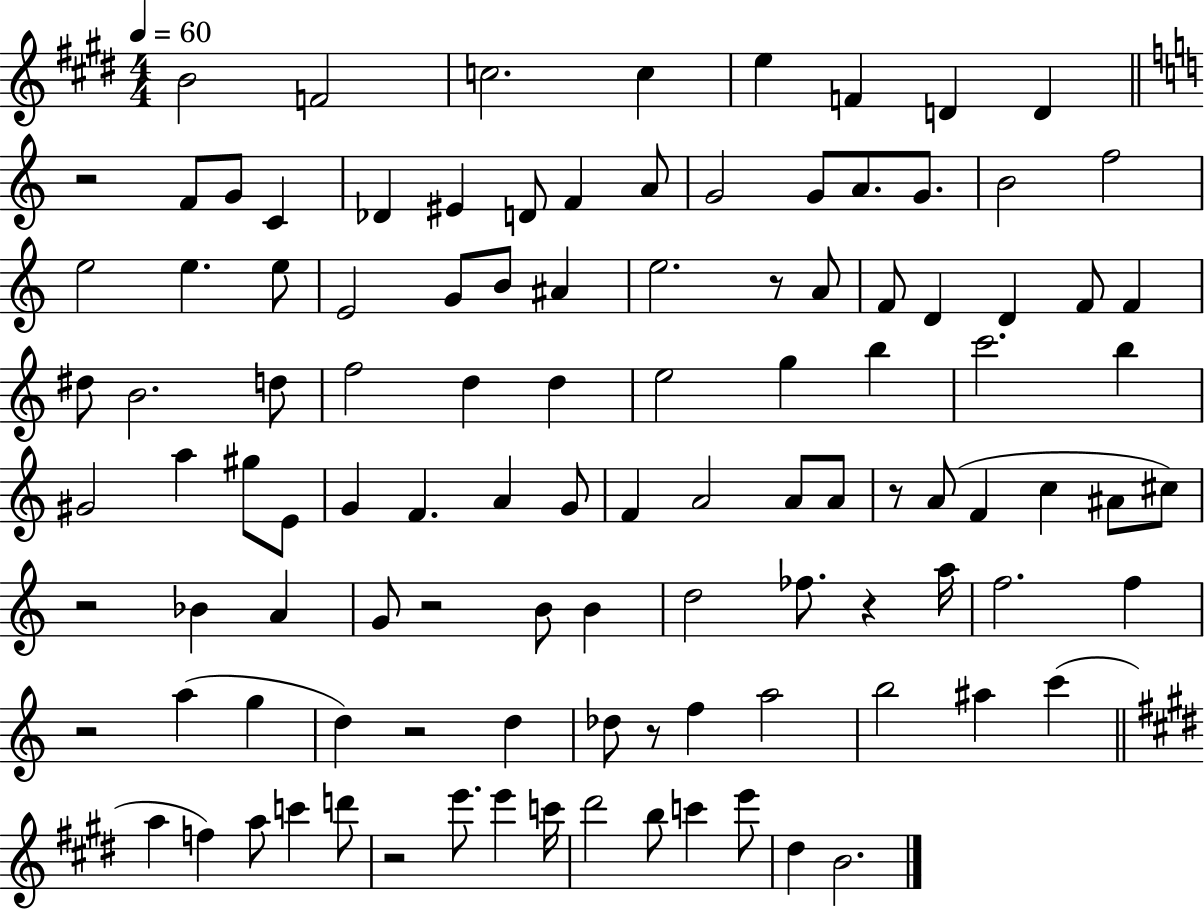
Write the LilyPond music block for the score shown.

{
  \clef treble
  \numericTimeSignature
  \time 4/4
  \key e \major
  \tempo 4 = 60
  b'2 f'2 | c''2. c''4 | e''4 f'4 d'4 d'4 | \bar "||" \break \key a \minor r2 f'8 g'8 c'4 | des'4 eis'4 d'8 f'4 a'8 | g'2 g'8 a'8. g'8. | b'2 f''2 | \break e''2 e''4. e''8 | e'2 g'8 b'8 ais'4 | e''2. r8 a'8 | f'8 d'4 d'4 f'8 f'4 | \break dis''8 b'2. d''8 | f''2 d''4 d''4 | e''2 g''4 b''4 | c'''2. b''4 | \break gis'2 a''4 gis''8 e'8 | g'4 f'4. a'4 g'8 | f'4 a'2 a'8 a'8 | r8 a'8( f'4 c''4 ais'8 cis''8) | \break r2 bes'4 a'4 | g'8 r2 b'8 b'4 | d''2 fes''8. r4 a''16 | f''2. f''4 | \break r2 a''4( g''4 | d''4) r2 d''4 | des''8 r8 f''4 a''2 | b''2 ais''4 c'''4( | \break \bar "||" \break \key e \major a''4 f''4) a''8 c'''4 d'''8 | r2 e'''8. e'''4 c'''16 | dis'''2 b''8 c'''4 e'''8 | dis''4 b'2. | \break \bar "|."
}